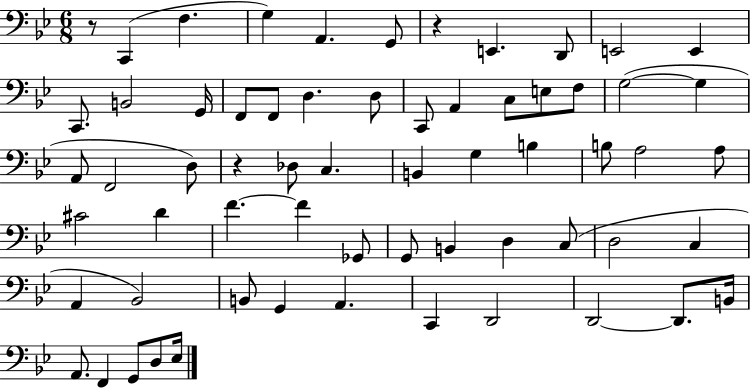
{
  \clef bass
  \numericTimeSignature
  \time 6/8
  \key bes \major
  r8 c,4( f4. | g4) a,4. g,8 | r4 e,4. d,8 | e,2 e,4 | \break c,8. b,2 g,16 | f,8 f,8 d4. d8 | c,8 a,4 c8 e8 f8 | g2~( g4 | \break a,8 f,2 d8) | r4 des8 c4. | b,4 g4 b4 | b8 a2 a8 | \break cis'2 d'4 | f'4.~ f'4 ges,8 | g,8 b,4 d4 c8( | d2 c4 | \break a,4 bes,2) | b,8 g,4 a,4. | c,4 d,2 | d,2~ d,8. b,16 | \break a,8. f,4 g,8 d8 ees16 | \bar "|."
}